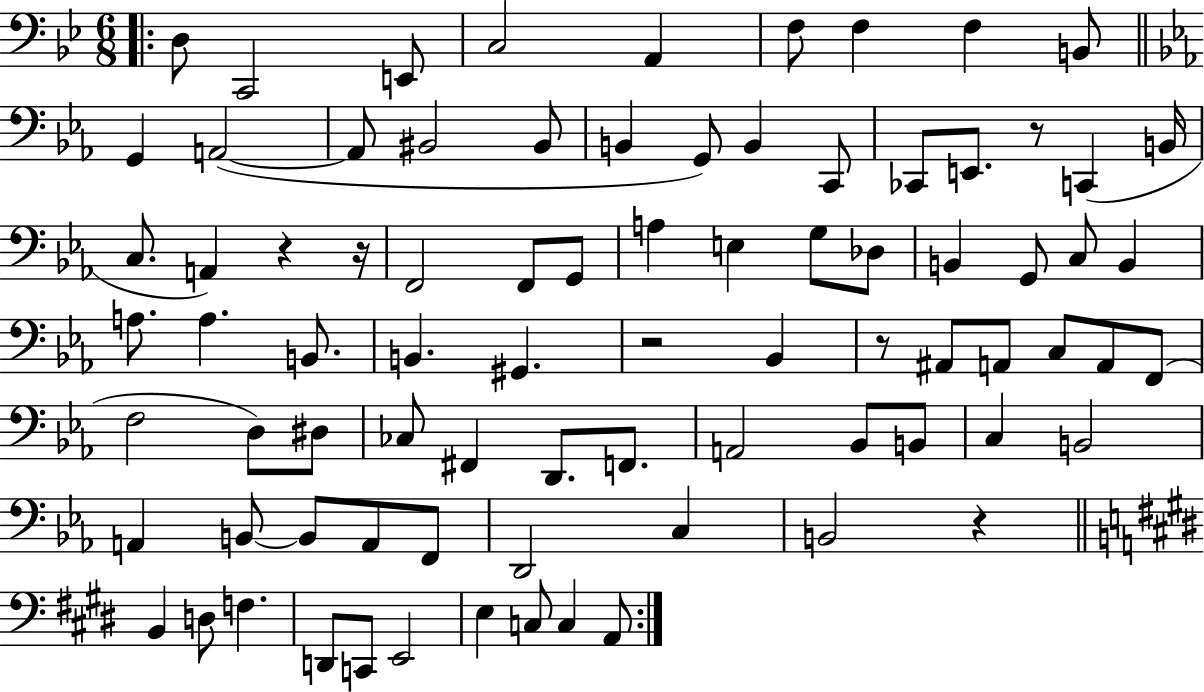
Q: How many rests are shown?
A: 6